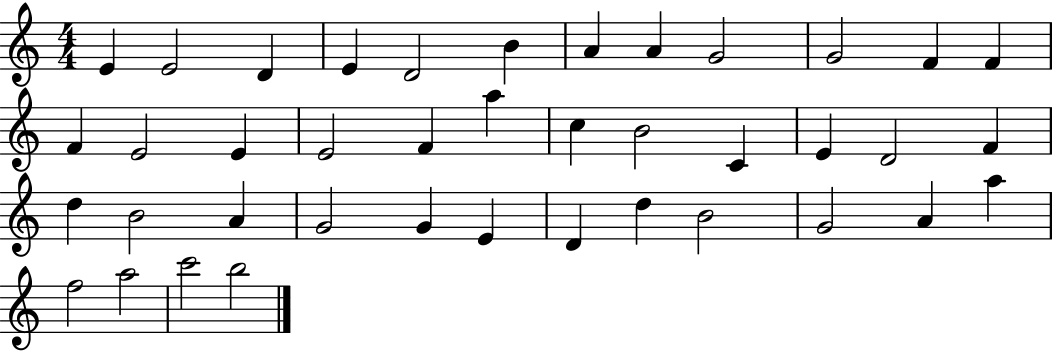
E4/q E4/h D4/q E4/q D4/h B4/q A4/q A4/q G4/h G4/h F4/q F4/q F4/q E4/h E4/q E4/h F4/q A5/q C5/q B4/h C4/q E4/q D4/h F4/q D5/q B4/h A4/q G4/h G4/q E4/q D4/q D5/q B4/h G4/h A4/q A5/q F5/h A5/h C6/h B5/h